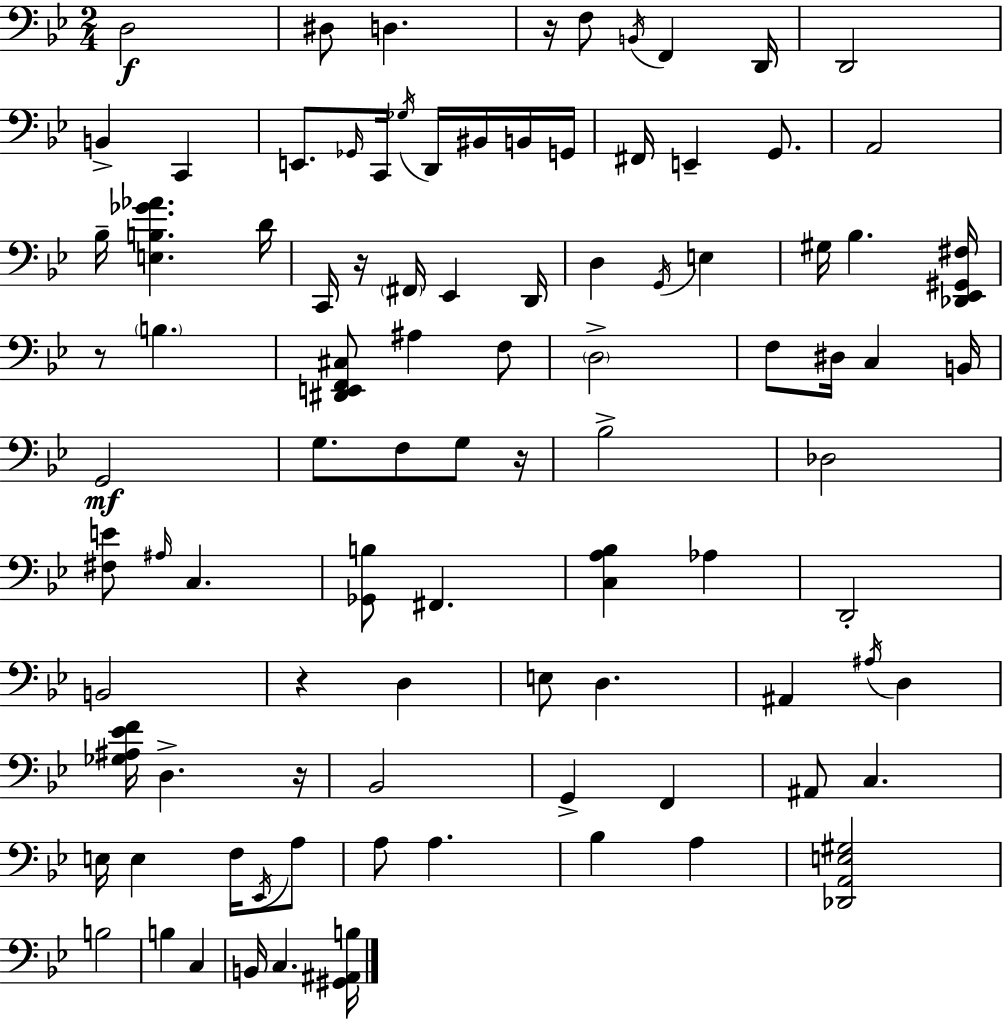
X:1
T:
M:2/4
L:1/8
K:Bb clef=bass
!f!D,4 | ^D, =D,3 | z/2 F, {/=B,,/2} F,,2 D,,/2 | D,,4 |
!accent!=B,,2 C,,2 | =E,,3/2 {_G,,/2} C,,/2 {/_G,/2} D,,/2 ^B,,/2 =B,,/2 =G,,/2 | ^F,,/2 !tenuto!=E,,2 G,,3/2 | A,,4 |
!tenuto!B,/2 [=E,=B,_G_A]3 D/2 | C,,/2 z/2 ^F,,/2 E,,2 D,,/2 | D,2 {/G,,/2} =E,2 | ^G,/2 B,3 [_D,,E,,^G,,^F,]/2 |
z =B,3 | [^D,,=E,,F,,^C,] ^A,2 F, | !accent!D,4 | F, ^D,/2 C,2 =B,,/2 |
!mf!G,,4 | G,3/2 F, G, z/2 | !accent!B,4 | _D,4 |
[^F,=E] {^A,/2} C,3 | [_G,,=B,] ^F,,3 | [C,A,B,]2 _A,2 | .D,,4 |
=B,,4 | z2 D,2 | =E, D,3 | ^A,,2 {/^A,/2} D,2 |
[_G,^A,EF]/2 !accent!D,3 z/2 | B,,4 | !accent!G,,2 F,,2 | ^A,, C,3 |
=E,/2 =E,2 F,/2 {/_E,,/2} A, | A, A,3 | B,2 A,2 | [_D,,A,,=E,^G,]4 |
=B,4 | =B,2 C,2 | =B,,/2 C,3 [^G,,^A,,=B,]/2 |]